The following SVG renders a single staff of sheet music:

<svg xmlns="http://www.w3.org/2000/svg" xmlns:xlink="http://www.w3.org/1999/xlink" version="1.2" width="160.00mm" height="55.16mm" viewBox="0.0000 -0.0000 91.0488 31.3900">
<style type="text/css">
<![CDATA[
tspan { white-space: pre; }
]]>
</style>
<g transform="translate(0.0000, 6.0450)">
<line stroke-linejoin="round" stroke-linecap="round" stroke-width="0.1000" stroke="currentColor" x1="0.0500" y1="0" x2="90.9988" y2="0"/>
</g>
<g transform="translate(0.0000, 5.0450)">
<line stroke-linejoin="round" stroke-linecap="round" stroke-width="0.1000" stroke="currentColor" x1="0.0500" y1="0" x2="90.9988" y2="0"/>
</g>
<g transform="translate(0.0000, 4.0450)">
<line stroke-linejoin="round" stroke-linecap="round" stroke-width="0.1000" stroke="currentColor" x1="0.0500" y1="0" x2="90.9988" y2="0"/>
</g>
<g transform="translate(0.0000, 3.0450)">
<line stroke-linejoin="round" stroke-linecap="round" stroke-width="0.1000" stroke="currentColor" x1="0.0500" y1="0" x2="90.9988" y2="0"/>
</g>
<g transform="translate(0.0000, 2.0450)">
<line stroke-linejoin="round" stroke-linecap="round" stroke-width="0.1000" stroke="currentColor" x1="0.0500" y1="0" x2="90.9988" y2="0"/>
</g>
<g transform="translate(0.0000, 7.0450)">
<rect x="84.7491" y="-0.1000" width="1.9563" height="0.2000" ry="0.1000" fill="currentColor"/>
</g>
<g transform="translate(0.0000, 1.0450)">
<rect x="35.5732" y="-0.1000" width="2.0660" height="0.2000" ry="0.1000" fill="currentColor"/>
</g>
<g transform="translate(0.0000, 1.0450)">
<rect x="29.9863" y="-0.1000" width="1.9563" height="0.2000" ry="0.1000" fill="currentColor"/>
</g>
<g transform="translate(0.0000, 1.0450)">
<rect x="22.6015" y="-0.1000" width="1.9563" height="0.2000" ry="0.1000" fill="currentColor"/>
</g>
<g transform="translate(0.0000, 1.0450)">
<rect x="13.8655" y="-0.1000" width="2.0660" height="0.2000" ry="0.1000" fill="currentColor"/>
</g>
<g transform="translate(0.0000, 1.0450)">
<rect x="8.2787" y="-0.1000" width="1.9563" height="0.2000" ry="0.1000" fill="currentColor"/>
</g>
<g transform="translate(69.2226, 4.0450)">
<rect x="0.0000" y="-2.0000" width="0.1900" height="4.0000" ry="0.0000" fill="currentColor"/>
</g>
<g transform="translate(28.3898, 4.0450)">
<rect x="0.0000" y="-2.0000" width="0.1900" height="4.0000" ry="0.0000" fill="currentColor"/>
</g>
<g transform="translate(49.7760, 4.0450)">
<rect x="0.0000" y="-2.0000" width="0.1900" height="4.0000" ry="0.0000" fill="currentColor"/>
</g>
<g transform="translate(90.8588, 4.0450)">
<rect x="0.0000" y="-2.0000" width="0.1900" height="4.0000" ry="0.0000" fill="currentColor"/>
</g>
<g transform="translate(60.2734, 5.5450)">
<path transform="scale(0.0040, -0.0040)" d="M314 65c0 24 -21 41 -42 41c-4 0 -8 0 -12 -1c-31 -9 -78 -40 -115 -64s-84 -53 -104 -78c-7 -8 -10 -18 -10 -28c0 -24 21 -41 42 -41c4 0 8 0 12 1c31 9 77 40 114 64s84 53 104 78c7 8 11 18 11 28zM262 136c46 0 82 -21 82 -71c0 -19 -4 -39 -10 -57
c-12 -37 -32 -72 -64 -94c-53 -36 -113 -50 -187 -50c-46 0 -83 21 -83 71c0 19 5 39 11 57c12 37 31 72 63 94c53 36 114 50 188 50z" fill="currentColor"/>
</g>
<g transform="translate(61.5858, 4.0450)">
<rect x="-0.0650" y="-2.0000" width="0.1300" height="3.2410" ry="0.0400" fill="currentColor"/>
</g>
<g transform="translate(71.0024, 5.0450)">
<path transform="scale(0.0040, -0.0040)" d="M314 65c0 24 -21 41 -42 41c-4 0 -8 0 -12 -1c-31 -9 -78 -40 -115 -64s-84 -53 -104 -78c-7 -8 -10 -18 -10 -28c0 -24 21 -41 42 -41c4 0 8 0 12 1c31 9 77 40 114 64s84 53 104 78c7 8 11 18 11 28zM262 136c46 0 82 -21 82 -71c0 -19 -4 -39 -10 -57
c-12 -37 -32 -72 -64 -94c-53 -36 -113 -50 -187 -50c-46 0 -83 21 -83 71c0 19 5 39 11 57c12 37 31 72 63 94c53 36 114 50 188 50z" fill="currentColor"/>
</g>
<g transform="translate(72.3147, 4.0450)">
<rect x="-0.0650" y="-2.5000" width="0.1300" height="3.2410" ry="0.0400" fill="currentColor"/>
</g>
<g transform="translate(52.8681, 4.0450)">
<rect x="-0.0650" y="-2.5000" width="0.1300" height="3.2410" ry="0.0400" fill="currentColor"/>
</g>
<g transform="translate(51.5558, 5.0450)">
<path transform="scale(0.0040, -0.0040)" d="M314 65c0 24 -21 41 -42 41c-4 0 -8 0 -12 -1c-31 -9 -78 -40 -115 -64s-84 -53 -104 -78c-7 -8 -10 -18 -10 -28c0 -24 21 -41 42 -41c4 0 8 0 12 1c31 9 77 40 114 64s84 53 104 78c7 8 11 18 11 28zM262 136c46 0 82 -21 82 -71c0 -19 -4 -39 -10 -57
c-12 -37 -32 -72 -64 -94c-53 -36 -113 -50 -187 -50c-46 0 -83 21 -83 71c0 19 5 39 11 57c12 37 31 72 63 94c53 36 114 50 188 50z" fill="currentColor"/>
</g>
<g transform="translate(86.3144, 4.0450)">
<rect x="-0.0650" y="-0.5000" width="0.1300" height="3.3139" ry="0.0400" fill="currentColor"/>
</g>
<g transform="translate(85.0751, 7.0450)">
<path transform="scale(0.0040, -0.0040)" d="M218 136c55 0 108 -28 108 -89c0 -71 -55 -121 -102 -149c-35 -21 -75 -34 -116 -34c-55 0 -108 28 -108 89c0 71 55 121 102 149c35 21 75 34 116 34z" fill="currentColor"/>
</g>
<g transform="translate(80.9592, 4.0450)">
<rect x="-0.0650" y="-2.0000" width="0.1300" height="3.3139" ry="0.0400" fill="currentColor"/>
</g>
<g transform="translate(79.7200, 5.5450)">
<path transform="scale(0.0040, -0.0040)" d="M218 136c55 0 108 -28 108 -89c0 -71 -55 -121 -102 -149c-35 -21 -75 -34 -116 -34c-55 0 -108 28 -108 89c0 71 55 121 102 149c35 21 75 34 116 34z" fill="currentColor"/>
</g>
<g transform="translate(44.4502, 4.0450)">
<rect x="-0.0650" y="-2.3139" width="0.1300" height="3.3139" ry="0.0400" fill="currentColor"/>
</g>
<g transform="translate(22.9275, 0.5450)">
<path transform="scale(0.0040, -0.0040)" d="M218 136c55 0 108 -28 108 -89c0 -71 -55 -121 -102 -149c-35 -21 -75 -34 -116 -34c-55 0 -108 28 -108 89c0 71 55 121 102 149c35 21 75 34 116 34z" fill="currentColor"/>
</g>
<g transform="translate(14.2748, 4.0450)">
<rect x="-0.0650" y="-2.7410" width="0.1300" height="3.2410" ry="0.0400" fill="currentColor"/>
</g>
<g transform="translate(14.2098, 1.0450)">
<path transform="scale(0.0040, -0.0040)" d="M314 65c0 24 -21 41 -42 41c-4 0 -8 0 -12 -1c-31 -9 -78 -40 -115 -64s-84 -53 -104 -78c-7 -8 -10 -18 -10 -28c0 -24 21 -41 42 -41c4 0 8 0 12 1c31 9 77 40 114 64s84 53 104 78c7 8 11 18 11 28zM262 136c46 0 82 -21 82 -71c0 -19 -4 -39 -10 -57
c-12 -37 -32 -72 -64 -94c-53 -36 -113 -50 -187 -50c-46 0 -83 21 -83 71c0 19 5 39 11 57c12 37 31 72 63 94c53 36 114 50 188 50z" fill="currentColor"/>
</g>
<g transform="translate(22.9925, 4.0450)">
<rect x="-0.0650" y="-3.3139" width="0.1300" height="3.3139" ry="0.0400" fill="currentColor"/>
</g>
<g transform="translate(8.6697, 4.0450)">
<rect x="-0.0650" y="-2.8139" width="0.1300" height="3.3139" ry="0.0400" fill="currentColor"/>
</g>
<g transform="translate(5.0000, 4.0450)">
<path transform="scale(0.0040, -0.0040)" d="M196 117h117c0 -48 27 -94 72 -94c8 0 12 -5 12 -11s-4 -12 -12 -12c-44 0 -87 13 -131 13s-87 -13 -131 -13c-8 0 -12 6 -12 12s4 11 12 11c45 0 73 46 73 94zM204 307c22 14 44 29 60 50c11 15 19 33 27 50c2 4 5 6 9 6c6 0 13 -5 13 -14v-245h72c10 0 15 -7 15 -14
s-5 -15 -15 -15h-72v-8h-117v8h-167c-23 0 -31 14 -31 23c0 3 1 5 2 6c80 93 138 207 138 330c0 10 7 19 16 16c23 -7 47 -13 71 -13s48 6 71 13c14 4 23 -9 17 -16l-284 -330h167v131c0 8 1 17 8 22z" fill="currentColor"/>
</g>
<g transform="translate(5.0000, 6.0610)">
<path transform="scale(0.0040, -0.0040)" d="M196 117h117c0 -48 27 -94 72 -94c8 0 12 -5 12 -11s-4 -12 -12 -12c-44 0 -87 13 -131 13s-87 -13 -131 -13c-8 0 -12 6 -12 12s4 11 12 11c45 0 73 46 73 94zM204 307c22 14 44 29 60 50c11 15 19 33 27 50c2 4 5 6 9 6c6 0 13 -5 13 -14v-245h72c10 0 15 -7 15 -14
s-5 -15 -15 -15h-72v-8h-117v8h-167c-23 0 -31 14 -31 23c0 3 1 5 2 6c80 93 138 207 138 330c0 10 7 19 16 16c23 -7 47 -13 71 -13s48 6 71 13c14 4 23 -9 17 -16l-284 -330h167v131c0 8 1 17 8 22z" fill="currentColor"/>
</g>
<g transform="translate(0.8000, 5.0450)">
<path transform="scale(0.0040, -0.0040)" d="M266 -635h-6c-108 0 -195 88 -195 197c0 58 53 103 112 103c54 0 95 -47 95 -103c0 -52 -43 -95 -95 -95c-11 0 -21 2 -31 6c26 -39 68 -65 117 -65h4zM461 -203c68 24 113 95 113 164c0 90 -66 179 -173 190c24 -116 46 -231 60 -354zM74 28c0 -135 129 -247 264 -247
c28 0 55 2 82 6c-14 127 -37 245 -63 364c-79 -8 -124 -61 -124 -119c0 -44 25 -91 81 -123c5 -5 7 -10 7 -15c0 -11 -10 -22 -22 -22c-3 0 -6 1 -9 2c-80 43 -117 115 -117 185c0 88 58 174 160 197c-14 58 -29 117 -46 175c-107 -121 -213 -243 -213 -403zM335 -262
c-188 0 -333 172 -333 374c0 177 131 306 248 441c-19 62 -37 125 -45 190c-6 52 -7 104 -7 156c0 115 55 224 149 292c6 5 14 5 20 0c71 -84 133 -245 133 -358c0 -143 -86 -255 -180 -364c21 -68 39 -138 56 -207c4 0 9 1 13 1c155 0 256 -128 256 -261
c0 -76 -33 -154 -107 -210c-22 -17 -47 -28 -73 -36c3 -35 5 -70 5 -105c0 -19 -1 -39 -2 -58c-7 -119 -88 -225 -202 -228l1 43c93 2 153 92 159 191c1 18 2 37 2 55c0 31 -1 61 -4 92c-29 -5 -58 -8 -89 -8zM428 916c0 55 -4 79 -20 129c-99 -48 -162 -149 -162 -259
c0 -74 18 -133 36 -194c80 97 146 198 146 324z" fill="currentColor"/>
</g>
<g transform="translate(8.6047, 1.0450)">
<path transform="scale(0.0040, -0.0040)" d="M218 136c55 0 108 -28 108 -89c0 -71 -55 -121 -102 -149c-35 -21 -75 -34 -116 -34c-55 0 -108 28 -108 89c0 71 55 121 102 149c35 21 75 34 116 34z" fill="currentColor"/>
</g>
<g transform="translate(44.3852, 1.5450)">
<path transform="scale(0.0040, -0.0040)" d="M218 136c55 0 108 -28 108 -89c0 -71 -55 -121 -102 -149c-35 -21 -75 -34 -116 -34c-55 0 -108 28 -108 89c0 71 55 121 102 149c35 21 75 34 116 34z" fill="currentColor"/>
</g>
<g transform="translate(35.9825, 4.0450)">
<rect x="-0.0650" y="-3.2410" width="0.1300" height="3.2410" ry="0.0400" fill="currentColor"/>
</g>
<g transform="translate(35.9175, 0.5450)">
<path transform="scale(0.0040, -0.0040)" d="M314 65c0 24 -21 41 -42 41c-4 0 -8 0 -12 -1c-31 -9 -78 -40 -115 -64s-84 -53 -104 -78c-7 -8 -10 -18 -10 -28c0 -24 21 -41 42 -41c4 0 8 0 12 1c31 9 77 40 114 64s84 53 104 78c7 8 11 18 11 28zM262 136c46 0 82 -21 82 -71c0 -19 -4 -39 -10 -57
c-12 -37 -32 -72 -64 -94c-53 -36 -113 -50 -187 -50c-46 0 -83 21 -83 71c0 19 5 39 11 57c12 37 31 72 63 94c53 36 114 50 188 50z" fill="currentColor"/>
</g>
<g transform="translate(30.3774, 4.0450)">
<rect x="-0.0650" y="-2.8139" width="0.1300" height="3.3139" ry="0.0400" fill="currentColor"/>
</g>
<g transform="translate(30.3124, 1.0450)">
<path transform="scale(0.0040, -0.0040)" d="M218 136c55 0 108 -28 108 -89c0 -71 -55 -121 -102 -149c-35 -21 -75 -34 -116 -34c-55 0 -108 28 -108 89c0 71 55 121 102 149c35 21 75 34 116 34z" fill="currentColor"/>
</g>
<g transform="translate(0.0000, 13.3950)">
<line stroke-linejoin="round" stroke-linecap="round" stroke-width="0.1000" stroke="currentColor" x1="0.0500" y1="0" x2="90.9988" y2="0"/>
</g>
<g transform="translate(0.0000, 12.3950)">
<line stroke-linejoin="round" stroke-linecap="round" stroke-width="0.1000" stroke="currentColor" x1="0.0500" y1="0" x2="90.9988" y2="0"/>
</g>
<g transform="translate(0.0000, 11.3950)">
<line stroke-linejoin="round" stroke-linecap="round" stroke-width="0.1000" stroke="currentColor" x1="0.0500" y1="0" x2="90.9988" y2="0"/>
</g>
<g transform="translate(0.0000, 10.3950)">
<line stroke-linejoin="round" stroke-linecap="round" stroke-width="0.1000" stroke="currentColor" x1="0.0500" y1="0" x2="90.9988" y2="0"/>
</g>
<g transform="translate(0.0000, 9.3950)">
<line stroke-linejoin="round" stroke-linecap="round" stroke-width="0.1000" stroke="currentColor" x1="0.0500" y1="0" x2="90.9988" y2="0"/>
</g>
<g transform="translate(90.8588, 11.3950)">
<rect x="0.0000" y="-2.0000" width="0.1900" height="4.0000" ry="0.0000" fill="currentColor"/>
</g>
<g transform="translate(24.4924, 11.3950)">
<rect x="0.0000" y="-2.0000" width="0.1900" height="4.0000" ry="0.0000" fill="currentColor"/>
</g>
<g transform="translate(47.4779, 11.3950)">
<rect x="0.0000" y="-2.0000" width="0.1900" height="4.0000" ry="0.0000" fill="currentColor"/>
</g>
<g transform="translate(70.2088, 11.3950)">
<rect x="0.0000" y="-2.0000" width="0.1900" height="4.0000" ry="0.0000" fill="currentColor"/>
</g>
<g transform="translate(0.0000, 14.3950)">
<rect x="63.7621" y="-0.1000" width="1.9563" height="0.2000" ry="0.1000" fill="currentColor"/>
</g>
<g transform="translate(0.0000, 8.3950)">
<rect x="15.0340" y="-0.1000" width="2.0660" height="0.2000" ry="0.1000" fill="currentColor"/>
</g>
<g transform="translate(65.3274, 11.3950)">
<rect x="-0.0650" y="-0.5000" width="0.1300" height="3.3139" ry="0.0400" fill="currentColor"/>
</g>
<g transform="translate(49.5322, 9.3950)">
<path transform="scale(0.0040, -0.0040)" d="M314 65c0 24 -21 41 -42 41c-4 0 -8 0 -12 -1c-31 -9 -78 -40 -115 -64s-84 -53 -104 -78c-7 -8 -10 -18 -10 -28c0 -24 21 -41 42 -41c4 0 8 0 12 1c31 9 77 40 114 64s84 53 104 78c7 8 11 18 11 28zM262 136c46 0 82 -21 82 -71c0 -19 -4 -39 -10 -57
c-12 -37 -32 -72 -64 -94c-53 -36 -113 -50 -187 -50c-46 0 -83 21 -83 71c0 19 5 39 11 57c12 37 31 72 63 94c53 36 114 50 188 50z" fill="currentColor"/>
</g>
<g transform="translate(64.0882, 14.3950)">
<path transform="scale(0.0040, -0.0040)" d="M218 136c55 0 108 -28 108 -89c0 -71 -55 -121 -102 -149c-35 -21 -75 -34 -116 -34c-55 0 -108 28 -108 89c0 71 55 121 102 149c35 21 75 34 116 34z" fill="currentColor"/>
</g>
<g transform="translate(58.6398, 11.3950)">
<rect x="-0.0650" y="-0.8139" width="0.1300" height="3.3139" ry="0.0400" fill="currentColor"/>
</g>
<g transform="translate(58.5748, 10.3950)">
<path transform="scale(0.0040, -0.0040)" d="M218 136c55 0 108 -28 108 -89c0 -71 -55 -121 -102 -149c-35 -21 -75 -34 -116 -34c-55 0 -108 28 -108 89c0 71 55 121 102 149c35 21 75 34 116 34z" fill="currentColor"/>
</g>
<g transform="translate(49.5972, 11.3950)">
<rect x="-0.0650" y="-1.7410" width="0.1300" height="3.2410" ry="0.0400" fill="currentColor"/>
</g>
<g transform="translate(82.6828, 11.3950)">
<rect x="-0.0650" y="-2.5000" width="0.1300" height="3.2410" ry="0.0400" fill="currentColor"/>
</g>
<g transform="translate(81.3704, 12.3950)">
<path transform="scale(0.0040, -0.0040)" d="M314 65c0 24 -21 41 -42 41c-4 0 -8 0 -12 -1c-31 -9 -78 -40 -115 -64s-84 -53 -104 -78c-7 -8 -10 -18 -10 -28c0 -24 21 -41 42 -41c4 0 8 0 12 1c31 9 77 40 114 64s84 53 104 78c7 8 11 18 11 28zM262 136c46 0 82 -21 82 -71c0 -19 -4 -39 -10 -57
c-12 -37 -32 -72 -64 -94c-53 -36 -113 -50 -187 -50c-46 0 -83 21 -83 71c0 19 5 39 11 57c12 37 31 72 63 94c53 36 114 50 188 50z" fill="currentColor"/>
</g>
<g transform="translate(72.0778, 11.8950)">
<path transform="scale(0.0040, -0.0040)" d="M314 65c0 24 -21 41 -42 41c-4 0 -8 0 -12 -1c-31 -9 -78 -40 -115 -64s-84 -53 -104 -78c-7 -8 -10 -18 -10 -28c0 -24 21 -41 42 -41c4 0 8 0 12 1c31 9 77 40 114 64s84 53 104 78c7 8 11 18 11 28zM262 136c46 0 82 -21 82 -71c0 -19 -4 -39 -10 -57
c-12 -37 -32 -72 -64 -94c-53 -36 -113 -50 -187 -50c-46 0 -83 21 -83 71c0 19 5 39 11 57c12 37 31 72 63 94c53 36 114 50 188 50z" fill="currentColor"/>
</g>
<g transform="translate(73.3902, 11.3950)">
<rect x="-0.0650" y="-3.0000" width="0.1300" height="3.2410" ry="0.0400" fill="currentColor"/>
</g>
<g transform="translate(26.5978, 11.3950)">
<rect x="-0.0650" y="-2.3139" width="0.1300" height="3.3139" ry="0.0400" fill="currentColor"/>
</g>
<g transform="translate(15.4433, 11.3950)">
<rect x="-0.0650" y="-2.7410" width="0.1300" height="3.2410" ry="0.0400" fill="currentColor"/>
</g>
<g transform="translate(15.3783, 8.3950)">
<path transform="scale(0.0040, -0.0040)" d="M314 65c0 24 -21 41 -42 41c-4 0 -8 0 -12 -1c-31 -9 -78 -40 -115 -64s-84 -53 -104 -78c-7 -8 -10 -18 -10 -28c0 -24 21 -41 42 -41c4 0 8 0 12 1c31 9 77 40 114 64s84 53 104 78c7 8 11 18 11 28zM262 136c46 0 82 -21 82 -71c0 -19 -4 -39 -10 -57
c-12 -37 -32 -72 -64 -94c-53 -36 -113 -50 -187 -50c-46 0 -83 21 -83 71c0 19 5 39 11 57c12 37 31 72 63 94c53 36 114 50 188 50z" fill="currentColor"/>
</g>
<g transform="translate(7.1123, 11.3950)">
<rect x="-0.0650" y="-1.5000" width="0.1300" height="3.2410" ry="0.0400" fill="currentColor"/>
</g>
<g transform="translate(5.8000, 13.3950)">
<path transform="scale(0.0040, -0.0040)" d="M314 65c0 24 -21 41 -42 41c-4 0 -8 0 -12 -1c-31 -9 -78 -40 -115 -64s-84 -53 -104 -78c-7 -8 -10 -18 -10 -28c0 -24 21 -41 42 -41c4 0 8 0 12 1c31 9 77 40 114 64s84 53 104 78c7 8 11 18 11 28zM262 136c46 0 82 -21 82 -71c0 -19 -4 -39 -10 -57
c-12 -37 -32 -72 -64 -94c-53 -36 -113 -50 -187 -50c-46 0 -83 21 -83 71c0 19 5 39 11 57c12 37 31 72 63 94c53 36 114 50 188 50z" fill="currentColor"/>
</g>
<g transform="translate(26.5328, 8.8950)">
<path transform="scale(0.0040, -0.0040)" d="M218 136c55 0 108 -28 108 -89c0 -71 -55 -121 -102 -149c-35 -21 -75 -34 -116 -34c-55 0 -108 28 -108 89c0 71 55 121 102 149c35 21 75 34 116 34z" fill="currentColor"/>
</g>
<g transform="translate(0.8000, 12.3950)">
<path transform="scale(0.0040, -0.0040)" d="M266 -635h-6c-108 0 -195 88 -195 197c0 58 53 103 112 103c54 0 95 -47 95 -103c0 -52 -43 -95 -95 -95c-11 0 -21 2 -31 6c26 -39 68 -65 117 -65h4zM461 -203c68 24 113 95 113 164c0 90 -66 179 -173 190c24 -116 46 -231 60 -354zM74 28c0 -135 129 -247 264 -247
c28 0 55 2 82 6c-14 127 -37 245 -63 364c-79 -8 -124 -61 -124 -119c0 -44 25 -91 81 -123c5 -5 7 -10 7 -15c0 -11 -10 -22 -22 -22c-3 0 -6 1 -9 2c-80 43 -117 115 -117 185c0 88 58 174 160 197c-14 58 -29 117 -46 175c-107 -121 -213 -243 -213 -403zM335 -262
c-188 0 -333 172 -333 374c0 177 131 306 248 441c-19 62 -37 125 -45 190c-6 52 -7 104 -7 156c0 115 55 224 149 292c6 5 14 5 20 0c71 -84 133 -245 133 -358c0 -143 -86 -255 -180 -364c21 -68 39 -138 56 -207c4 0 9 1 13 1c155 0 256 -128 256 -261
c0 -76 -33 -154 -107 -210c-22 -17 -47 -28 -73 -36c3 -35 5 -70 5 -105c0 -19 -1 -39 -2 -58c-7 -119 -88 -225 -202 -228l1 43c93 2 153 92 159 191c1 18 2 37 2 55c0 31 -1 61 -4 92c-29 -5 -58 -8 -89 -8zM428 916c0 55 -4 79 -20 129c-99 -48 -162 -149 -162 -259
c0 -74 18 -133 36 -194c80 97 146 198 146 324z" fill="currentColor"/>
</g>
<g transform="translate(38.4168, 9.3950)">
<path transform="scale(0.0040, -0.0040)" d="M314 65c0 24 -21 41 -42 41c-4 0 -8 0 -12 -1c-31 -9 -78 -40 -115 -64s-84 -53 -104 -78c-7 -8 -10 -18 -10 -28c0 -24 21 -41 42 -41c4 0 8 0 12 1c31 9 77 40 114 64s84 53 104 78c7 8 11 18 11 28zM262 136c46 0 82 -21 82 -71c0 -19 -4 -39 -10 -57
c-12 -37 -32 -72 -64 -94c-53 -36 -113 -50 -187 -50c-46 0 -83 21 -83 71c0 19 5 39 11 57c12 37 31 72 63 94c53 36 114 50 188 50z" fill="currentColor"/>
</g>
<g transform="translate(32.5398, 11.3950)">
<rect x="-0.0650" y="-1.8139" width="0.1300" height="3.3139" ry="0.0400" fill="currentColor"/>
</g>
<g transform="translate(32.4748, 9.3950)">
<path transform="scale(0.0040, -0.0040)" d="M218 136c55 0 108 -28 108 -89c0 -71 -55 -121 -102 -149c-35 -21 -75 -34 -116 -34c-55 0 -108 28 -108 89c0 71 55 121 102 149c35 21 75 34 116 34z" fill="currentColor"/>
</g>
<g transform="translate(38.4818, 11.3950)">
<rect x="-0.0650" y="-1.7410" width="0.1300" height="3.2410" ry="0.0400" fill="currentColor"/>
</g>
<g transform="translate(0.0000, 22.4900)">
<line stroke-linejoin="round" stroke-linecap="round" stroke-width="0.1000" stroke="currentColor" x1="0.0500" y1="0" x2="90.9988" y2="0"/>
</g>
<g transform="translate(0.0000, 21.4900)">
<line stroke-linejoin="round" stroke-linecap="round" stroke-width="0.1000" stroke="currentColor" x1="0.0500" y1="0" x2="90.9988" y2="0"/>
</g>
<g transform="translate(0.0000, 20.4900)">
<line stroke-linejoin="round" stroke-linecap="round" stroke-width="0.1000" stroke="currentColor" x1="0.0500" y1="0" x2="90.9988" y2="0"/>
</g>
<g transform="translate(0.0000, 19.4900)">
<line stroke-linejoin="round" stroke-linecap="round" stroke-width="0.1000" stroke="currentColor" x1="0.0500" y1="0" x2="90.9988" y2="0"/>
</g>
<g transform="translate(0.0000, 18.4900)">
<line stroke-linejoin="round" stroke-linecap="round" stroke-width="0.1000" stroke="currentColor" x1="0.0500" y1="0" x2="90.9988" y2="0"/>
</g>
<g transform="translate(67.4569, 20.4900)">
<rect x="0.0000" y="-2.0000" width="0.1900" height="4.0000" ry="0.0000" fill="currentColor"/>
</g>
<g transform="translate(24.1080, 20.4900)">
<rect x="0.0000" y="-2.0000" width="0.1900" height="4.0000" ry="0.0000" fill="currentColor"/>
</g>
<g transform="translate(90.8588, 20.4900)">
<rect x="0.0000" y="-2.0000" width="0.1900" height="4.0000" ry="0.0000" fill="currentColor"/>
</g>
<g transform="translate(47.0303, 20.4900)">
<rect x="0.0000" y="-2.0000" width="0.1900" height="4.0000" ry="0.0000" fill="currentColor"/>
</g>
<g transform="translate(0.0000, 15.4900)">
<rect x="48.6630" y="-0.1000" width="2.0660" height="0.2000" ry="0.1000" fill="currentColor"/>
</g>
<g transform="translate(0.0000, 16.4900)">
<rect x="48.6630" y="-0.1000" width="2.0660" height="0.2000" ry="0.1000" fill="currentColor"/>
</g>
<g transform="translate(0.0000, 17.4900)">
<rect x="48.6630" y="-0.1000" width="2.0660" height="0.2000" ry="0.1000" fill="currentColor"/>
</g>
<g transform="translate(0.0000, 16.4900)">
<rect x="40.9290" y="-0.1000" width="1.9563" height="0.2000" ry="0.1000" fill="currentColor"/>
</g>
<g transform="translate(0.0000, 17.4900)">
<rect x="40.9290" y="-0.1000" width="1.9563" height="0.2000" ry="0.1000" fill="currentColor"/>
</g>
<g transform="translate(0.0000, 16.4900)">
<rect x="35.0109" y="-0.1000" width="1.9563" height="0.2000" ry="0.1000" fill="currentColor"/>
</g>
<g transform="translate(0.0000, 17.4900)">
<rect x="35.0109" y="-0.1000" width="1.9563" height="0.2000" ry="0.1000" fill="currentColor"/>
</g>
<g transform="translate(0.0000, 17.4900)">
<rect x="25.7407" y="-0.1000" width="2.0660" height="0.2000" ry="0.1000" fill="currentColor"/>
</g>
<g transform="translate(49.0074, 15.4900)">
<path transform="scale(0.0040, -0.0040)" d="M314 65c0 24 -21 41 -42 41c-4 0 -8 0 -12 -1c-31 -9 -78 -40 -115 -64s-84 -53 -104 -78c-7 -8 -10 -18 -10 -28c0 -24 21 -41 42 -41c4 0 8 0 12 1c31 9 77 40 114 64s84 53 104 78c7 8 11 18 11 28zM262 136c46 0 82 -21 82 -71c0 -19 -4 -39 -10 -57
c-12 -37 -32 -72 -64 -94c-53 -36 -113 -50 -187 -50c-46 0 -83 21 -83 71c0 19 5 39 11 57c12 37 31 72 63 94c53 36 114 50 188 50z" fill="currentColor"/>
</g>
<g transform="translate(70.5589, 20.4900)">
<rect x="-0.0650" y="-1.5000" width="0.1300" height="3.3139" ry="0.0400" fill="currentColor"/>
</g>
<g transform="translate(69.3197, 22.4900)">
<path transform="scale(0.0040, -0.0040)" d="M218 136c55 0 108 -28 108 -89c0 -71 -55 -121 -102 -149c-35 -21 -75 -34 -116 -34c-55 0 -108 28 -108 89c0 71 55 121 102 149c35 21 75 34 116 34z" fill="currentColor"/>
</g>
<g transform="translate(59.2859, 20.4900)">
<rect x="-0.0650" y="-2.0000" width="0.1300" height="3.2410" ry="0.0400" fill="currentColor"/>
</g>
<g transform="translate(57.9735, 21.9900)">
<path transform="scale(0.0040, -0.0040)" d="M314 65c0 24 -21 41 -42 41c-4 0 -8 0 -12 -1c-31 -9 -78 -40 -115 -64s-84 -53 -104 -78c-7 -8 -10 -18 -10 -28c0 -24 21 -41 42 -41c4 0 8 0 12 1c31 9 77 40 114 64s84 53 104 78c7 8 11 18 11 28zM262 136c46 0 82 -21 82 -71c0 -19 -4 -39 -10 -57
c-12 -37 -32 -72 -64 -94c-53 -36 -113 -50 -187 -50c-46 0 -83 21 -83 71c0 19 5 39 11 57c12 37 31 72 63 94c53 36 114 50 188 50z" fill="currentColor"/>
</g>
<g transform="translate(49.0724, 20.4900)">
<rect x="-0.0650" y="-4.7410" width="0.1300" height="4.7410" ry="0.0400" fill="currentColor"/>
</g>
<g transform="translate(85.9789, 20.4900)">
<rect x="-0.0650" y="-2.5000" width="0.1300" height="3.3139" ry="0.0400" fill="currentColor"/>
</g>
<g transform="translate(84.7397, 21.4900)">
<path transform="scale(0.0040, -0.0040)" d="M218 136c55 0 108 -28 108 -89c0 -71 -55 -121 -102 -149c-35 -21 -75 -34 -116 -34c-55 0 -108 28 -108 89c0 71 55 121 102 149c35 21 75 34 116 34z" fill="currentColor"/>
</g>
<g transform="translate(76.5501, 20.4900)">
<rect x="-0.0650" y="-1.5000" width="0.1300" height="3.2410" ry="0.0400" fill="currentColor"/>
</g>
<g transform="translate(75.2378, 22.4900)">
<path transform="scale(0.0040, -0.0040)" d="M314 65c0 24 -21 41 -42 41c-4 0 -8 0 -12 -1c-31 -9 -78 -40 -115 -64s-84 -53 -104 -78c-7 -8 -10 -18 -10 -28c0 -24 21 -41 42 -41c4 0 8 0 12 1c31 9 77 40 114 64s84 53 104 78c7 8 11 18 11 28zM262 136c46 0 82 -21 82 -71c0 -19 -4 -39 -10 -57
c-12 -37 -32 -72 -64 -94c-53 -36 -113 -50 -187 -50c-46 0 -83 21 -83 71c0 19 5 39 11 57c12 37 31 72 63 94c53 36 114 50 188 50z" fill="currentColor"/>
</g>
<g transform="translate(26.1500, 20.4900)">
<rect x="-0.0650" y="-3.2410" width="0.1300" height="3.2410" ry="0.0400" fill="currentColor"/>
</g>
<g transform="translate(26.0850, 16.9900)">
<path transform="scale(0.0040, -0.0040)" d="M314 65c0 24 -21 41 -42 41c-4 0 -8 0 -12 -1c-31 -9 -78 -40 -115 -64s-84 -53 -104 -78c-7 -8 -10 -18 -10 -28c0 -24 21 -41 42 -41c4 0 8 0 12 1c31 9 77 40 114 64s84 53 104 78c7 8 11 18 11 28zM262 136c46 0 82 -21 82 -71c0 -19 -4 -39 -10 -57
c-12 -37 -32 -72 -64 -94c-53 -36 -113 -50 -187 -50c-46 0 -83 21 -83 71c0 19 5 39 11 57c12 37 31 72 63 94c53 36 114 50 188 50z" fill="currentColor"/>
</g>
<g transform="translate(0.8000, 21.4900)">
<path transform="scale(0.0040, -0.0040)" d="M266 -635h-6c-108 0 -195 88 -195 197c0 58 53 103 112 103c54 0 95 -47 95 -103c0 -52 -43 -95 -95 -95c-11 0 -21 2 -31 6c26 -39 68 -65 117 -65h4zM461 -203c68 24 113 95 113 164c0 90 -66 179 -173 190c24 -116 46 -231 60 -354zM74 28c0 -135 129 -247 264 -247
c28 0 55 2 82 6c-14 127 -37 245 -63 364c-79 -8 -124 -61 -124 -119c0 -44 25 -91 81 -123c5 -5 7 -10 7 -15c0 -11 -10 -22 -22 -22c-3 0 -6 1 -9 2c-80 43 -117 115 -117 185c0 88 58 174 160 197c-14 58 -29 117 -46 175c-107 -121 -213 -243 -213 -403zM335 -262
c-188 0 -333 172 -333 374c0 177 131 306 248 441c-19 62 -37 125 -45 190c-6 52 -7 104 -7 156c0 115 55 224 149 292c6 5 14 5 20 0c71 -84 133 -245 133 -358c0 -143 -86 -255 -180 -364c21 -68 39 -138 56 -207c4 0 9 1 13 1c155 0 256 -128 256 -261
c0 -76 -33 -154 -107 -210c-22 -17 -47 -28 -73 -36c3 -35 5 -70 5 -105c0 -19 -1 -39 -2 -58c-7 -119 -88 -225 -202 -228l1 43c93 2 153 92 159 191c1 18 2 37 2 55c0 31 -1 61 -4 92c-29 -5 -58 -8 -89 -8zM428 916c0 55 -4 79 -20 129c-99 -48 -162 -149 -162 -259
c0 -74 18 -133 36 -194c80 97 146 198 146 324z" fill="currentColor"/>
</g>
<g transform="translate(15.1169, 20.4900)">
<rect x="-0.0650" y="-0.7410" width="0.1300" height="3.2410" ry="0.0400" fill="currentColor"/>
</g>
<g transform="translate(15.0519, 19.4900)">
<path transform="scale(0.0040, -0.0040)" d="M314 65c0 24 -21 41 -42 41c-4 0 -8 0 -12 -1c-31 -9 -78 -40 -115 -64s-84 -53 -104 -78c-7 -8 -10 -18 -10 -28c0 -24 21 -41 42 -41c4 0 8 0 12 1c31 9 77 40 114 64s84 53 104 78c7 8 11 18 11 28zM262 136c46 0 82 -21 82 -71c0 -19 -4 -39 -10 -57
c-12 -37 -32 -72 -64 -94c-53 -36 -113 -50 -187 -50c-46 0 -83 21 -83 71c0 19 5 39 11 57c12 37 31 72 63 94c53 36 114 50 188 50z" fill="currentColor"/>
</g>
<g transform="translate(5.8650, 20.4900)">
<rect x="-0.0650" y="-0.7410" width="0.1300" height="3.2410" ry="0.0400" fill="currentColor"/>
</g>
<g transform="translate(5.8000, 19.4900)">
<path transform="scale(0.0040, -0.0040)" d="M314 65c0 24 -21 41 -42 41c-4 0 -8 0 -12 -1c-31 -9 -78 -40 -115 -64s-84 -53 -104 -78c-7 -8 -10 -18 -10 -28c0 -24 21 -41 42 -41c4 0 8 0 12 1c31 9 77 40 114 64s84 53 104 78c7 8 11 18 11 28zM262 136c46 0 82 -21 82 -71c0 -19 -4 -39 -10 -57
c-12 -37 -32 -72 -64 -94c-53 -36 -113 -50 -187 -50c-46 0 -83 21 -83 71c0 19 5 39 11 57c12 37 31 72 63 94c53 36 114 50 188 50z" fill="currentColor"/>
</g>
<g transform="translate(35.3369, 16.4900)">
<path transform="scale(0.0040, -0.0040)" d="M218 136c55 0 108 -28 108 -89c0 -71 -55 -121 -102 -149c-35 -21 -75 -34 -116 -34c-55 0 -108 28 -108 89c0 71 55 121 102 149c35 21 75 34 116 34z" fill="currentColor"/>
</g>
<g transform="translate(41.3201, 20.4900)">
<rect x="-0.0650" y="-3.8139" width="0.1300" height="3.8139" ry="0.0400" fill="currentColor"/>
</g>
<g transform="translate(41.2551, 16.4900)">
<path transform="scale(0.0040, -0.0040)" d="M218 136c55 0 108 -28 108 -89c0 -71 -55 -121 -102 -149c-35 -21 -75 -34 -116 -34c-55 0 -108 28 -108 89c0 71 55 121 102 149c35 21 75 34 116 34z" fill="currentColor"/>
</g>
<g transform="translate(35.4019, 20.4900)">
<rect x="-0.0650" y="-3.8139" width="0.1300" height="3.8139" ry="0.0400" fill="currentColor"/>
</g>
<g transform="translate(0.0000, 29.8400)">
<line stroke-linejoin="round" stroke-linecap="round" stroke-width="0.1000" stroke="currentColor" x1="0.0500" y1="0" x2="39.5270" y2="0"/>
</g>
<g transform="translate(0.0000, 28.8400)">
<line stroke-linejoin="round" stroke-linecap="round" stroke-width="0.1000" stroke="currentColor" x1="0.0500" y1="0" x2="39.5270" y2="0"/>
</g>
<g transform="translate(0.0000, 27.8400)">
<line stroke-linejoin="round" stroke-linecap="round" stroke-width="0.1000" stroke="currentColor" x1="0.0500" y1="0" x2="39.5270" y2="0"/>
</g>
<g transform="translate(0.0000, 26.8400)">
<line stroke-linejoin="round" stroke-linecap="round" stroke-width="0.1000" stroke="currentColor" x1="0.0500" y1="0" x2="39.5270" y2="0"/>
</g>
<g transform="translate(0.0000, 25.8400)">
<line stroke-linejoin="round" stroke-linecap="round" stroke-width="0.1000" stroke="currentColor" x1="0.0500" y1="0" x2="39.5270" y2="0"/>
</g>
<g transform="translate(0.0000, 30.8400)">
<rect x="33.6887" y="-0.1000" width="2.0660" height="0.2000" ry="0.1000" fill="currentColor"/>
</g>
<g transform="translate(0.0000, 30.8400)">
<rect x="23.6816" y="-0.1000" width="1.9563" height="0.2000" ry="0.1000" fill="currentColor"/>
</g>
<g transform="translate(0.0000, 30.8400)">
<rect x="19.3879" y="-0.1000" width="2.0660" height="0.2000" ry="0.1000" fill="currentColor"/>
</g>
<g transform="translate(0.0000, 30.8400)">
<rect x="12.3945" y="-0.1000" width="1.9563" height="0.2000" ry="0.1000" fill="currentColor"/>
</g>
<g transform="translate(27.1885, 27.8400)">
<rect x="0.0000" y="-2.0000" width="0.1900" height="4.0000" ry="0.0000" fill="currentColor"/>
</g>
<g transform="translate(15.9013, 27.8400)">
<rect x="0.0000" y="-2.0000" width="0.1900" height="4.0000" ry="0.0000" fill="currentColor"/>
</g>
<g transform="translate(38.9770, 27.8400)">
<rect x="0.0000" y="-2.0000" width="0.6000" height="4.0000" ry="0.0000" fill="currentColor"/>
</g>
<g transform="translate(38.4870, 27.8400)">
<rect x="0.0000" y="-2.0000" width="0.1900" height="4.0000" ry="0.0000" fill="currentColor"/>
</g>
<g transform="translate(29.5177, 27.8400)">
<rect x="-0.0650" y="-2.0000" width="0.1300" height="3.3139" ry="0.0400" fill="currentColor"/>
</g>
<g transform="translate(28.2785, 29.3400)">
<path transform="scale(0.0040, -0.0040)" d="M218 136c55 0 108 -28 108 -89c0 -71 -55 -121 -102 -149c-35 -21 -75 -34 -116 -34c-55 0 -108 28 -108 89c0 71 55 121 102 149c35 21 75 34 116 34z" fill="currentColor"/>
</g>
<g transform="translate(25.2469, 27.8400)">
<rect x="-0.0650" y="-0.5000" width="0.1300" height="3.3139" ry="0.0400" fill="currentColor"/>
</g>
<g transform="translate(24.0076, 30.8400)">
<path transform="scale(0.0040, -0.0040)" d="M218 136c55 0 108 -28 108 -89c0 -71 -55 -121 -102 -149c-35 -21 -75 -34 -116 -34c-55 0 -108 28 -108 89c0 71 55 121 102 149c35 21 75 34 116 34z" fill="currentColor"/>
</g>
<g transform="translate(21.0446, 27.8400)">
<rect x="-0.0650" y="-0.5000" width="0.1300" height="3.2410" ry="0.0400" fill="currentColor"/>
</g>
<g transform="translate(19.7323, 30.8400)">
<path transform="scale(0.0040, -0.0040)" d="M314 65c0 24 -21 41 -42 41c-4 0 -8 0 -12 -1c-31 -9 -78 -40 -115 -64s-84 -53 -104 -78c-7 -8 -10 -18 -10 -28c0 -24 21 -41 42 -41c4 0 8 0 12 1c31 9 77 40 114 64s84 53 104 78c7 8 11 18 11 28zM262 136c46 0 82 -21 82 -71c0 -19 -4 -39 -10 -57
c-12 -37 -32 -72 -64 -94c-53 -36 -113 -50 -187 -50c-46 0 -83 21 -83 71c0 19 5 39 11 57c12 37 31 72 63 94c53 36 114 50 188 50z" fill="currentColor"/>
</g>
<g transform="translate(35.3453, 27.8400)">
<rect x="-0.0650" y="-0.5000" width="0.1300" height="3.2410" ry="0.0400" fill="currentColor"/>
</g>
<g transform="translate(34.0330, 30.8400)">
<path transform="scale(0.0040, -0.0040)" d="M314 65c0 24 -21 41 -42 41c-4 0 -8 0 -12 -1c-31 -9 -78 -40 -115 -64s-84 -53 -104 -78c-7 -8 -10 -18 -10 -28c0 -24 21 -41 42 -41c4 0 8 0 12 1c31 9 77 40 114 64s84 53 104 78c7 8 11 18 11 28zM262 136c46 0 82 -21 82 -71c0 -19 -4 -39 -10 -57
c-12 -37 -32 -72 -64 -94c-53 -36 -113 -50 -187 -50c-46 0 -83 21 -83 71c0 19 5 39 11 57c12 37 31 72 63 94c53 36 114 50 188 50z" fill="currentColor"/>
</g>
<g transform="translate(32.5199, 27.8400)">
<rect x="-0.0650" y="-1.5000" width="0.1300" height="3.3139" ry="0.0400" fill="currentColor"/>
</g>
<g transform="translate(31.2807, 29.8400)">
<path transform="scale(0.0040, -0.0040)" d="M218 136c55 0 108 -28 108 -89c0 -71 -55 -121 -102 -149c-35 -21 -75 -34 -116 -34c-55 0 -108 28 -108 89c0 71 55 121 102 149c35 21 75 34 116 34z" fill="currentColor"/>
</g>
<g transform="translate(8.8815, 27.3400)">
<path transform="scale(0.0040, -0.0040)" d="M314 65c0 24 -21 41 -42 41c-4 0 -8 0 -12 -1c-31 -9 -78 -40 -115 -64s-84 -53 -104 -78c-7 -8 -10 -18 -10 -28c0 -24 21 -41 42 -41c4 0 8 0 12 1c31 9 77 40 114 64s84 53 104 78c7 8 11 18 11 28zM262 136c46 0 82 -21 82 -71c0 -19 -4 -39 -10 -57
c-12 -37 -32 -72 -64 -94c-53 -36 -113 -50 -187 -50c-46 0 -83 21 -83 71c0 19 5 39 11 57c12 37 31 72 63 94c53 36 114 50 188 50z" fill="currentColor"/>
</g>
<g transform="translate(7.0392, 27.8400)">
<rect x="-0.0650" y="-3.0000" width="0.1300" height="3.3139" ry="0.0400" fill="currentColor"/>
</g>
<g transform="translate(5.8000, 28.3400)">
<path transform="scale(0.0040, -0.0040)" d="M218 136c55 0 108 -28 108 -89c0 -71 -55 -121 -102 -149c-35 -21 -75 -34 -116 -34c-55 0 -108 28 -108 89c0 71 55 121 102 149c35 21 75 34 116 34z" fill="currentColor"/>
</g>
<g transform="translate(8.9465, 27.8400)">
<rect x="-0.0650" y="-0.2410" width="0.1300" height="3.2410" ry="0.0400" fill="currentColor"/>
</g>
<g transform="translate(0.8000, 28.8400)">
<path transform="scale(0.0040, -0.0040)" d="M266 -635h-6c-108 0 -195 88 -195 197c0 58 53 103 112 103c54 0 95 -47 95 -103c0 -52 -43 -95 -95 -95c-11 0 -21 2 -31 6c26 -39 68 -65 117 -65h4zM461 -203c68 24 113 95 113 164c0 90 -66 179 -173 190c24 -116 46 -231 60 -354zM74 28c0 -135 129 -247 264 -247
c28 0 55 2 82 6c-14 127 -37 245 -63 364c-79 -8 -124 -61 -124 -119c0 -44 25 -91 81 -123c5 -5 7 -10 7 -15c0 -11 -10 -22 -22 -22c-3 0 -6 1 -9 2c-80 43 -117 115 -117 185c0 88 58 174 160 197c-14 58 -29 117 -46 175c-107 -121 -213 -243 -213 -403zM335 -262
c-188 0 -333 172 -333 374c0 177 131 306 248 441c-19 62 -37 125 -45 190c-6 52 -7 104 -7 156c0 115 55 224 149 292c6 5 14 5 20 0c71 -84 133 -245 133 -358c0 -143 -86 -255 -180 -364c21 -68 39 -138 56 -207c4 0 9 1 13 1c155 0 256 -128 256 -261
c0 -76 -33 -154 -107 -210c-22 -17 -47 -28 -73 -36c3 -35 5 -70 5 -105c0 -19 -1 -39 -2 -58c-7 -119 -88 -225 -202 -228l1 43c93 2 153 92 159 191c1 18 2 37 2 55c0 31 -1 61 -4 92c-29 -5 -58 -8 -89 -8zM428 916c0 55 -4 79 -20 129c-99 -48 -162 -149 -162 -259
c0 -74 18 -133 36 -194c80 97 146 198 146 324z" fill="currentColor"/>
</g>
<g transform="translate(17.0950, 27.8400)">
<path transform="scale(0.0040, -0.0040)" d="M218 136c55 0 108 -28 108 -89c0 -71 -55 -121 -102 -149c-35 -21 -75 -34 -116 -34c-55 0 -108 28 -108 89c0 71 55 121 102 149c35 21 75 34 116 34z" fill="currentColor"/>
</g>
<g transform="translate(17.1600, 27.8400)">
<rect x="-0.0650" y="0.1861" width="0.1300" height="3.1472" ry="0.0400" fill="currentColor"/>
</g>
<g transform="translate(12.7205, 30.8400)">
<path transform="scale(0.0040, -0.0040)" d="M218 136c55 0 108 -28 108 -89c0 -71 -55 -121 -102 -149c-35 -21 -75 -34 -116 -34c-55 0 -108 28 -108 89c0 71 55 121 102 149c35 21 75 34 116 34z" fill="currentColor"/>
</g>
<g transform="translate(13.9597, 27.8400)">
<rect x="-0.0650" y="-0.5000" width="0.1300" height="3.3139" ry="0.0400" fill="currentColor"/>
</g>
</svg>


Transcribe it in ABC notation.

X:1
T:
M:4/4
L:1/8
K:C
a2 a4 b2 | a2 b4 g2 | G4 F4 | G4 F2 C2 |
E4 a4 | g2 f2 f4 | f4 d2 C2 | A4 G4 |
d4 d4 | b4 c'2 c'2 | e'4 F4 | E2 E4 G2 |
A2 c4 C2 | B2 C4 C2 | F2 E2 C4 |]